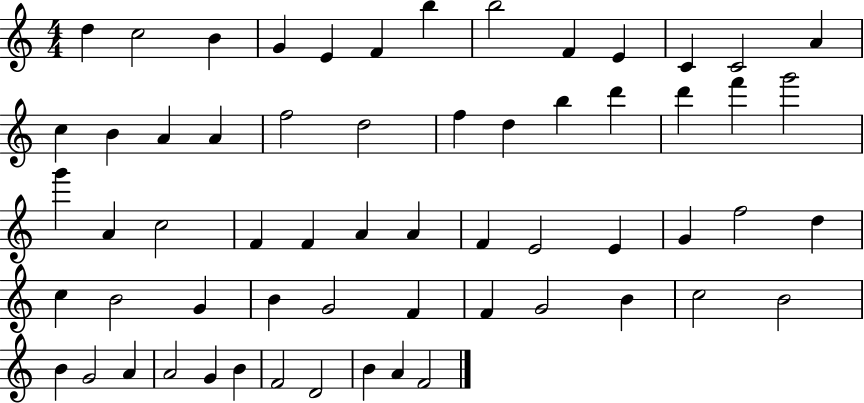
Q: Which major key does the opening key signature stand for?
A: C major